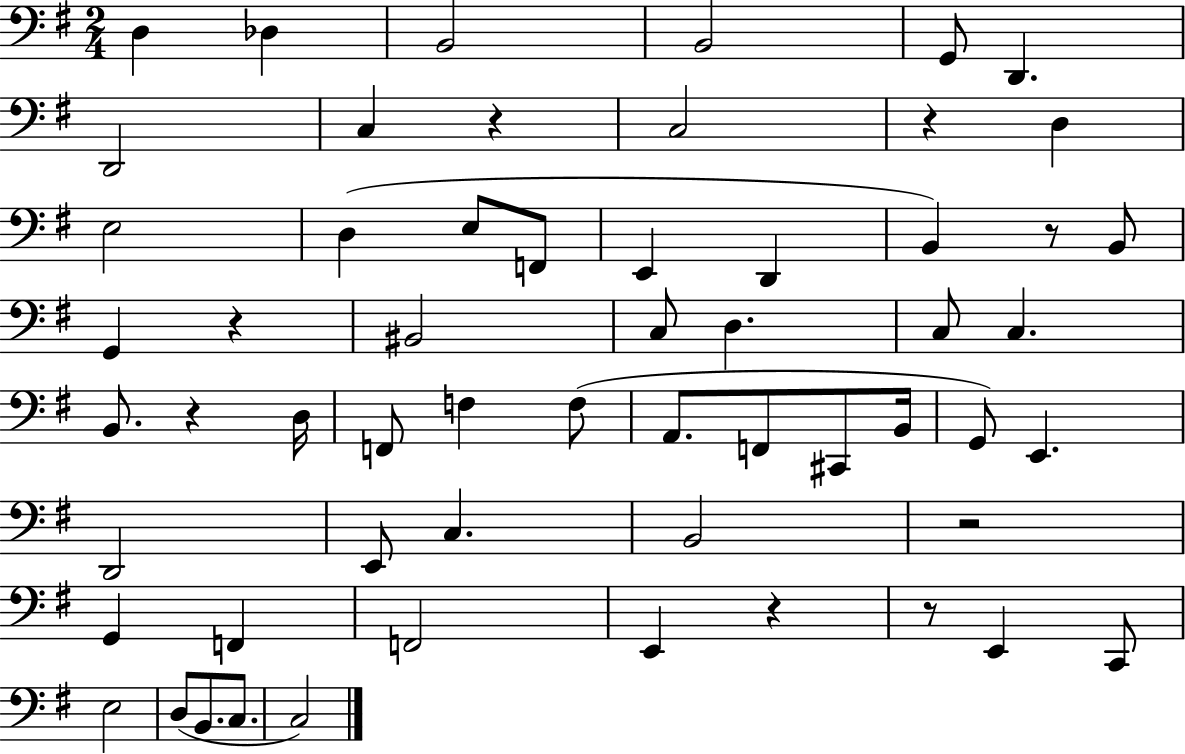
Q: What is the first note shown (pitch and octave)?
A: D3